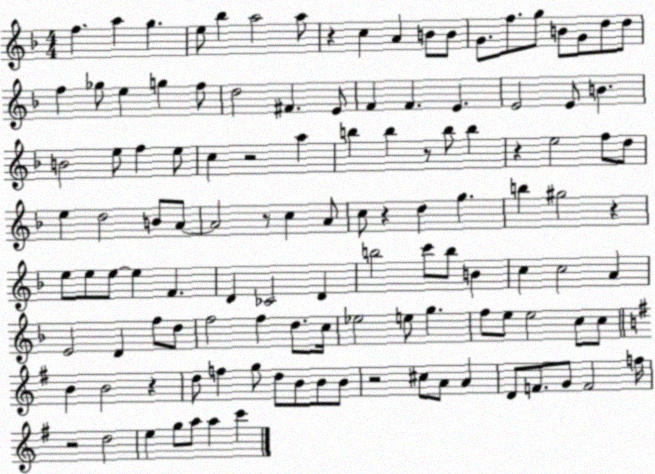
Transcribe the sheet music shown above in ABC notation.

X:1
T:
M:4/4
L:1/8
K:F
f3 a2 g3 | e b2 a4 a | z2 c2 A2 =B =B | G3/2 f3/2 g =B G d d |
f2 _g e2 =g2 f | d4 ^F3 E | F2 F3 E3 | E4 E =B3 |
=B4 e f2 e | c2 z4 a2 | =b2 =b2 z =b =b2 | z2 e4 f d |
e2 d4 =B A- | A4 z c2 A | c z2 d2 g3 | =b2 ^g4 z2 |
e e e- e2 F3 | D2 _C4 D2 | =b4 c' =b =B2 | c2 c4 A2 |
E4 D2 f d | f4 f2 d3/2 c/2 | _e4 =e g3 | f e e4 c c ||
K:Em
B2 B4 z2 | d =f2 g d B B B | z4 ^c A A2 | D =F3/2 G =F4 =f/2 |
z4 d4 | e2 g a a2 c'2 |]